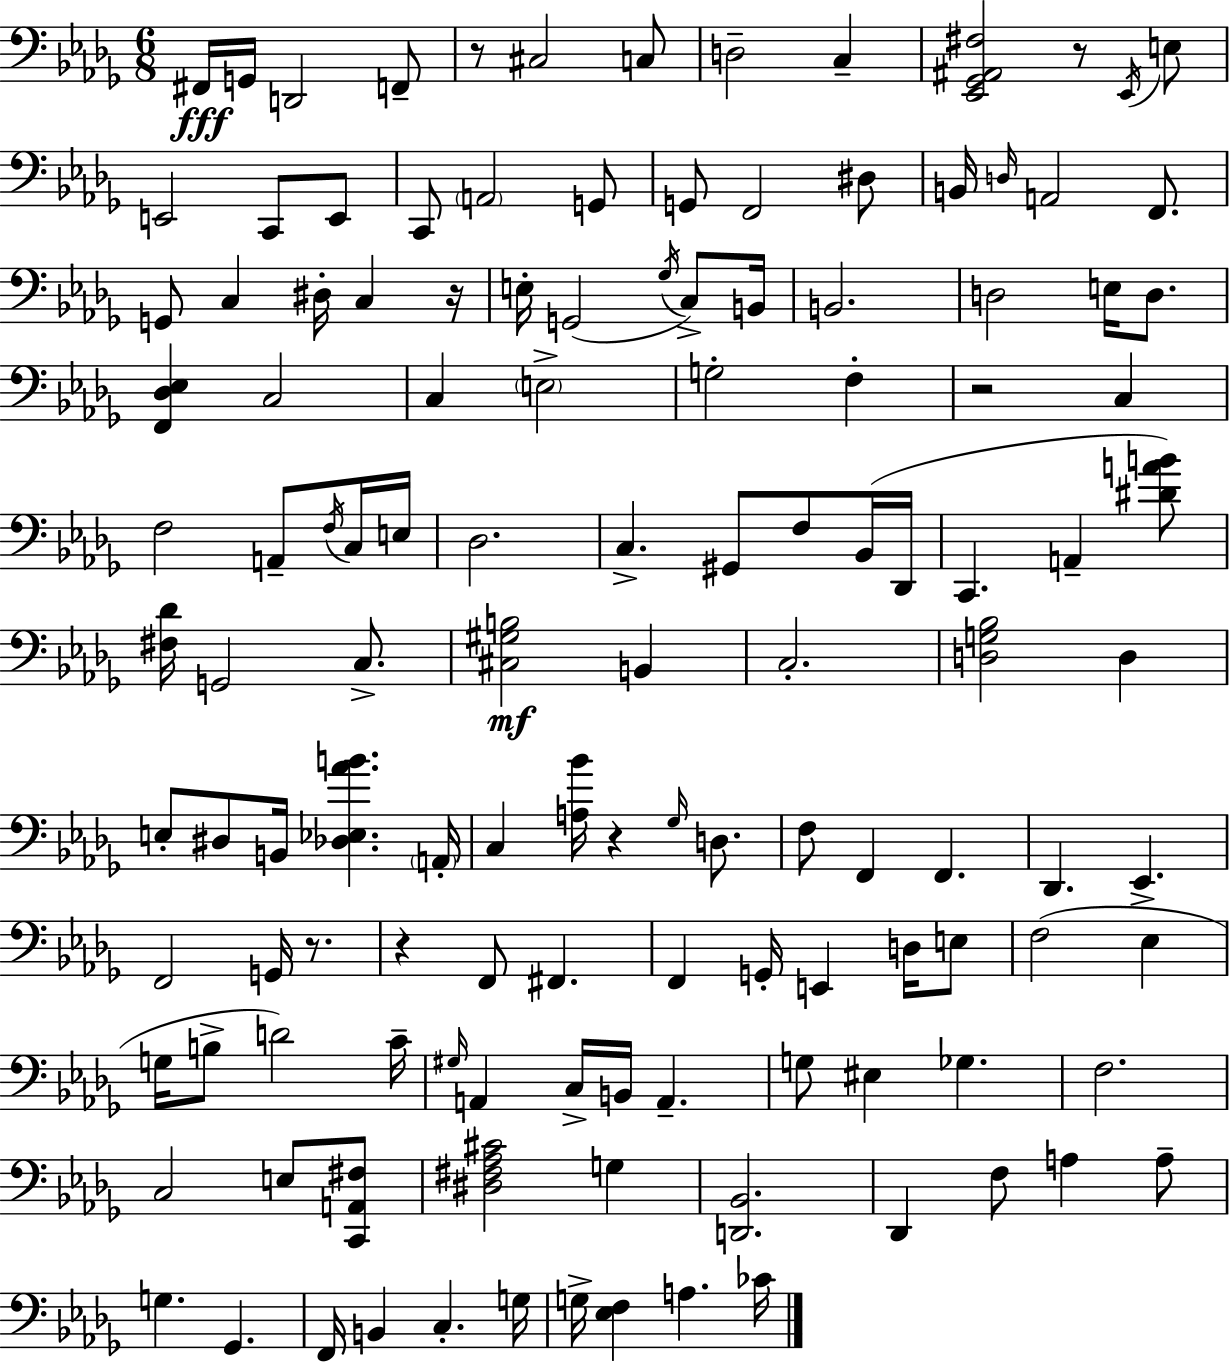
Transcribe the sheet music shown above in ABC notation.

X:1
T:
M:6/8
L:1/8
K:Bbm clef=bass
!fff!^F,,/2 =G,,/2 =D,,4 !tenuto!=F,, | z ^C,4 =C, | !tenuto!=D,4 !tenuto!C,2 | [E,,G,,^A,,^F,]4 z {/E,,/2} =E, |
=E,,4 C,, =E,, | C,, =A,,4 =G,, | =G,, F,,4 ^D, | =B,,/2 {=D,/2} =A,,4 F,,3/2 |
=G,, C,2 .^D,/2 C,2 z/2 | .=E,/2 (=G,,4 {/_G,/2} !accent!C,) =B,,/2 | =B,,6 | =D,4 =E,/2 =D,3/2 |
[F,,D,E,]2 C,4 | C,2 !accent!=E,4 | .=G,4 .F,2 | z4 C,2 |
F,4 !tenuto!=A,, {/F,/2} C,/2 =E,/2 | D,6 | !accent!C,3 ^G,, F, (B,,/2 D,,/2 | C,,3 !tenuto!=A,,2 [^D=A=B]) |
[^F,D]/2 =G,,4 !accent!C,3/2 | !mf![^C,^G,=B,]4 =B,,2 | .C,6 | [=D,=G,B,]4 =D,2 |
.=E, ^D, =B,,/2 [_D,_E,A=B]3 .=A,,/2 | C,2 [=A,B]/2 z2 {G,/2} =D,3/2 | F, F,,2 F,,3 | D,,3 !accent!E,,3 |
F,,4 =G,,/2 z3/2 | z2 F,, ^F,,3 | F,,2 .=G,,/2 =E,,2 =D,/2 =E, | (F,4 E,2 |
=G,/2 !accent!=B, =D4) !tenuto!C/2 | {^G,/2} =A,,2 !accent!C,/2 =B,,/2 !tenuto!=A,,3 | =G, ^E,2 _G,3 | F,6 |
C,4 =E, [C,,=A,,^F,] | [^D,^F,A,^C]4 =G,2 | [=D,,B,,]6 | D,,2 F, =A,2 !tenuto!=A, |
=G,3 _G,,3 | F,,/2 =B,,2 .C,3 =G,/2 | !accent!=G,/2 [E,F,]2 =A,3 _C/2 |]